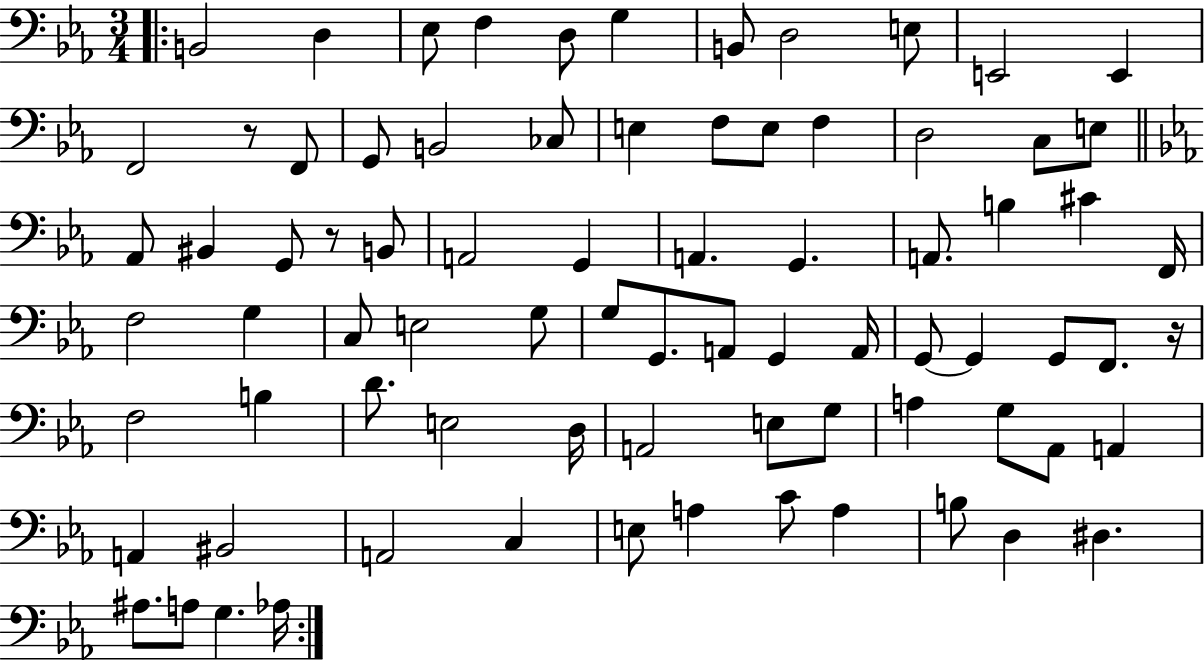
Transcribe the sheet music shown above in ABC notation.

X:1
T:
M:3/4
L:1/8
K:Eb clef=bass
|: =B,,4 D,2 | E, F,2 D, G,2 | =B,, D,4 =E, | =E,,4 =E,,2 |
F,,4 z F,, | G,, =B,,4 _C, | =E,2 F, =E, F,2 | D,4 C, =E, ||
K:Eb clef=bass
A,, ^B,,2 G,, z =B,, | =A,,4 G,,2 | =A,,3 G,,3 | =A,,3/2 =B,2 ^C2 F,,/2 |
F,4 G,2 | C, =E,4 G, | G, G,,3/2 =A,, G,,2 =A,,/2 | G,,- G,,2 G,, F,,3/2 z/2 |
F,4 =B,2 | D3/2 =E,4 D,/2 | =A,,4 =E, G, | =A,2 G, _A,, =A,,2 |
=A,,2 ^B,,4 | =A,,4 C,2 | =E, =A,2 C =A,2 | =B, D,2 ^D,3 |
^A,3/2 =A, G,3 _A,/2 :|